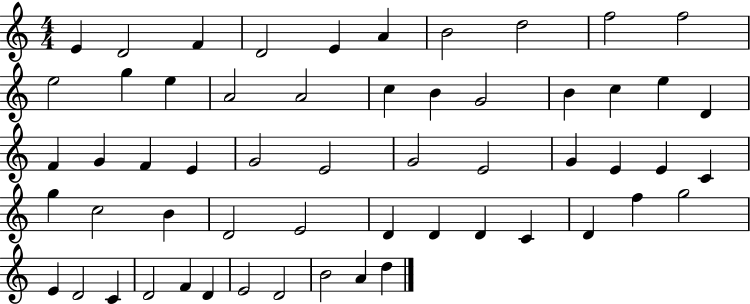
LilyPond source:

{
  \clef treble
  \numericTimeSignature
  \time 4/4
  \key c \major
  e'4 d'2 f'4 | d'2 e'4 a'4 | b'2 d''2 | f''2 f''2 | \break e''2 g''4 e''4 | a'2 a'2 | c''4 b'4 g'2 | b'4 c''4 e''4 d'4 | \break f'4 g'4 f'4 e'4 | g'2 e'2 | g'2 e'2 | g'4 e'4 e'4 c'4 | \break g''4 c''2 b'4 | d'2 e'2 | d'4 d'4 d'4 c'4 | d'4 f''4 g''2 | \break e'4 d'2 c'4 | d'2 f'4 d'4 | e'2 d'2 | b'2 a'4 d''4 | \break \bar "|."
}